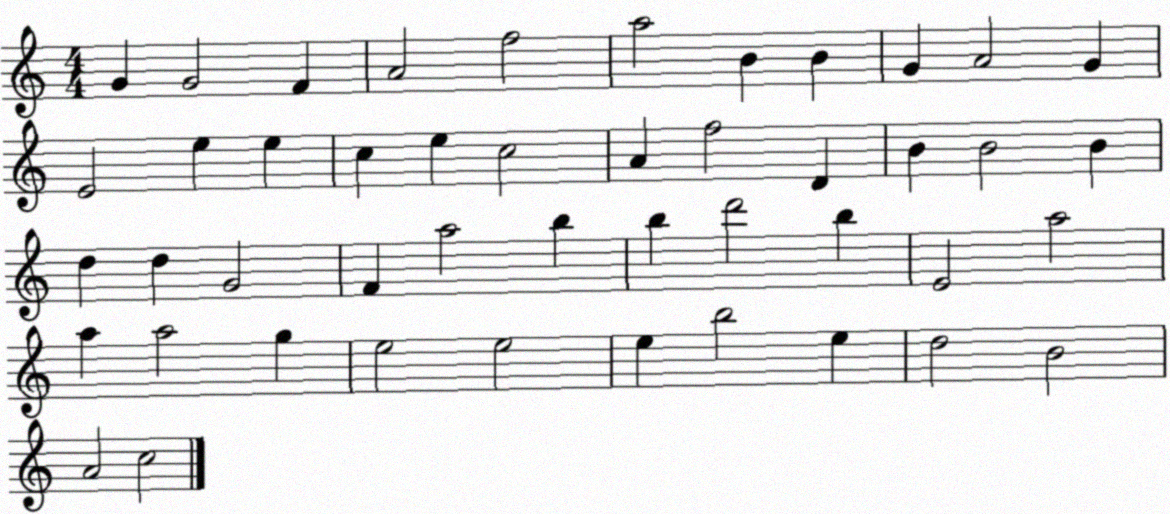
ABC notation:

X:1
T:
M:4/4
L:1/8
K:C
G2 G4 F2 | A4 f4 | a4 B2 B2 | G2 A4 G2 |
E4 e2 e2 | c2 e2 c4 | A2 f4 D2 | B2 B4 B2 |
d2 d2 G4 | F2 a4 b2 | b2 d'4 b2 | E4 a4 |
a2 a4 g2 | e4 e4 | e2 b4 e2 | d4 B4 |
A4 c4 |]